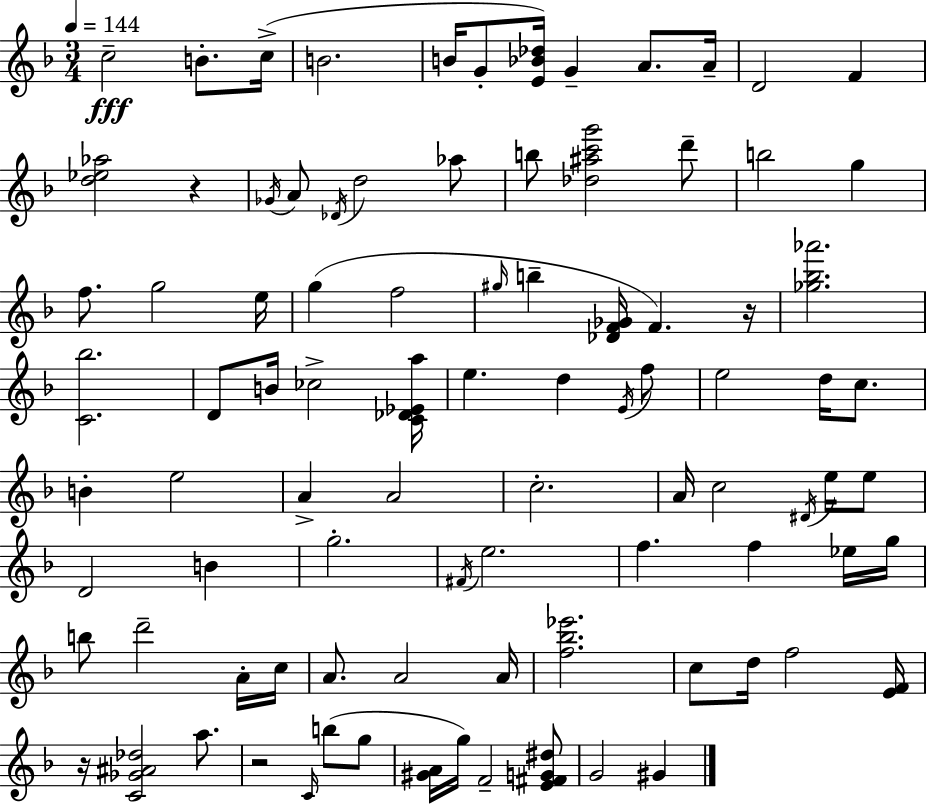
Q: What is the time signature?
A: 3/4